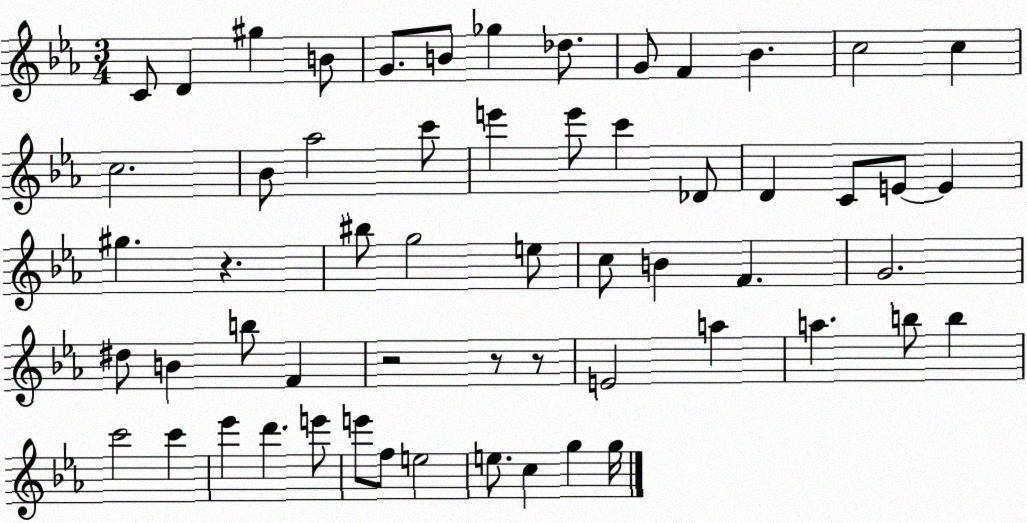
X:1
T:
M:3/4
L:1/8
K:Eb
C D2 ^g2 =B | G3/2 =B _g2 _d3/2 | G F2 B3 | c4 c2 |
c6 | B a4 c' | =e'2 =e' c'2 _D | D2 C =E- =E2 |
^g3 z3 | ^b g4 =e | c =B2 F3 | G6 |
^d =B2 =b F2 | z4 z z | =E4 =a2 | =a3 =b =b2 |
c'4 c'2 | e'2 d'3 =e' | =e' f =e4 | =e3/2 c2 g2 g/2 |]